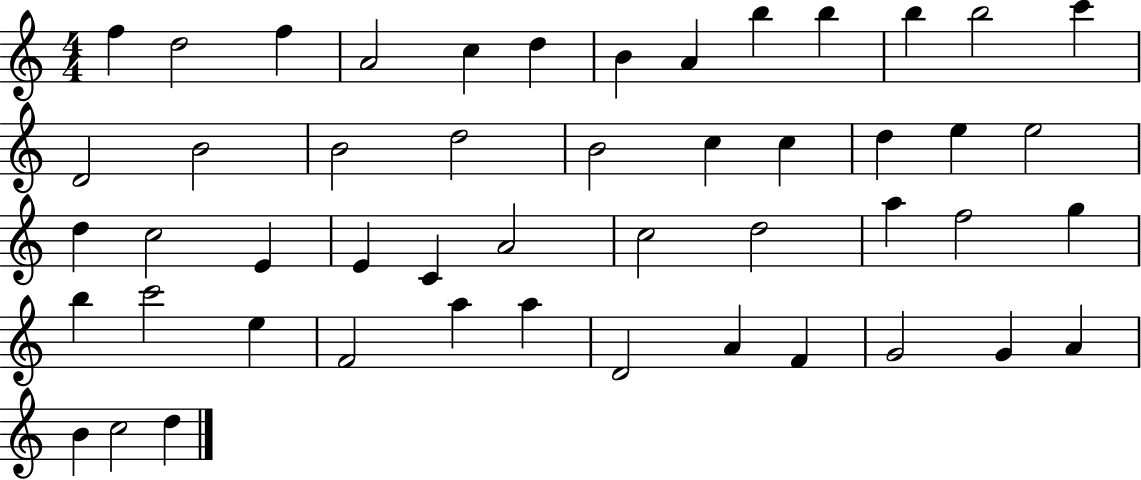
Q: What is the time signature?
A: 4/4